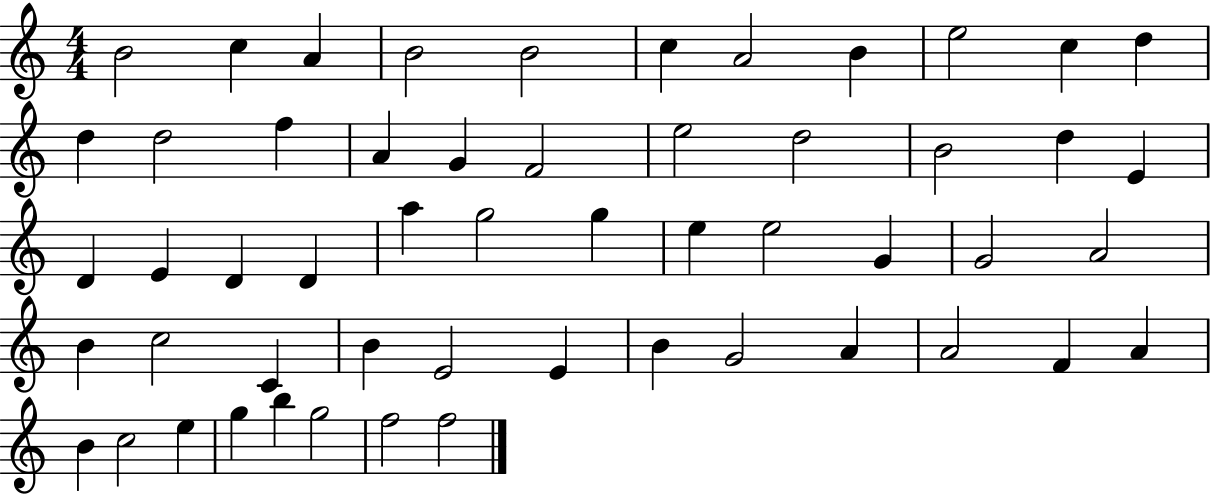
X:1
T:
M:4/4
L:1/8
K:C
B4 c2 A2 | B4 B4 | c2 A4 B2 | e4 c2 d2 |
d2 d4 f2 | A2 G2 F4 | e4 d4 | B4 d2 E2 |
D2 E2 D2 D2 | a2 g4 g2 | e2 e4 G2 | G4 A4 |
B2 c4 C2 | B2 E4 E2 | B2 G4 A2 | A4 F2 A2 |
B2 c4 e2 | g2 b2 g4 | f4 f4 |]